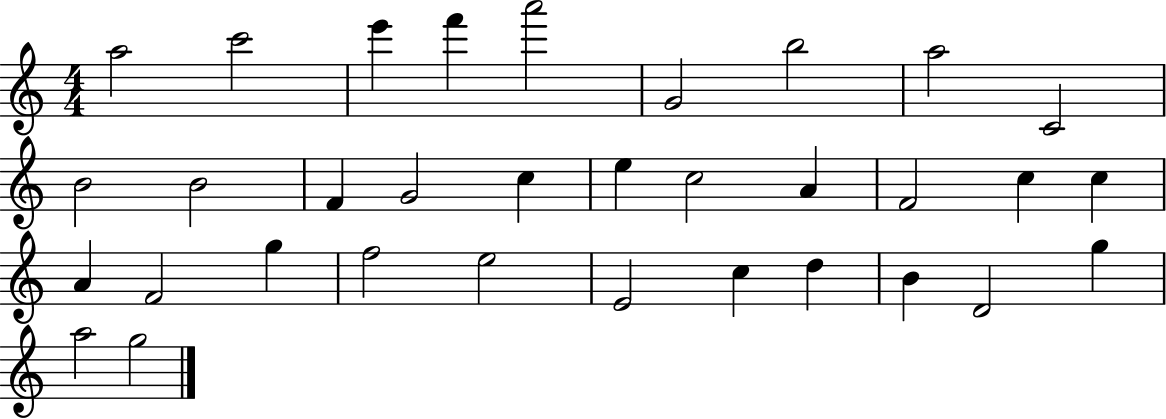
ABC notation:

X:1
T:
M:4/4
L:1/8
K:C
a4 c'4 | e'2 f'2 a'4 | G4 b4 | a4 C4 |
B4 B4 | F2 G4 c2 | e2 c4 A2 | F4 c2 c2 |
A2 F4 g2 | f4 e4 | E4 c2 d2 | B2 D4 g2 |
a4 g4 |]